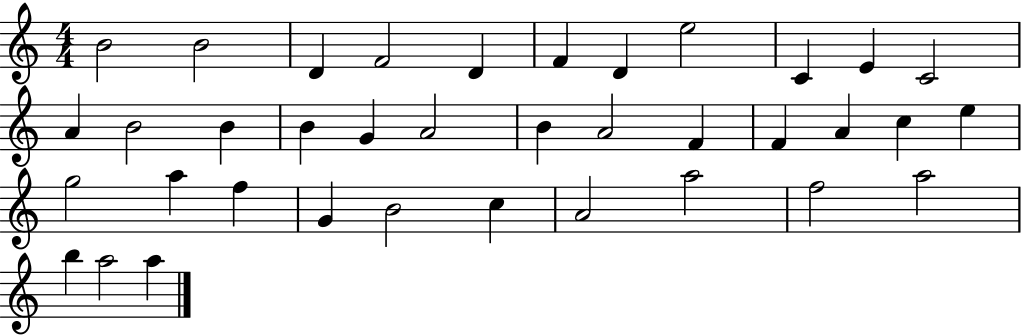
{
  \clef treble
  \numericTimeSignature
  \time 4/4
  \key c \major
  b'2 b'2 | d'4 f'2 d'4 | f'4 d'4 e''2 | c'4 e'4 c'2 | \break a'4 b'2 b'4 | b'4 g'4 a'2 | b'4 a'2 f'4 | f'4 a'4 c''4 e''4 | \break g''2 a''4 f''4 | g'4 b'2 c''4 | a'2 a''2 | f''2 a''2 | \break b''4 a''2 a''4 | \bar "|."
}